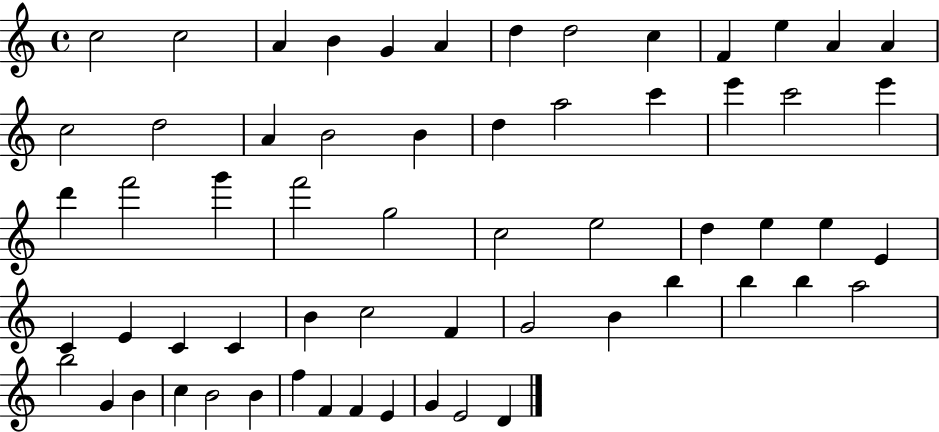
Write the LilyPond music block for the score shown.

{
  \clef treble
  \time 4/4
  \defaultTimeSignature
  \key c \major
  c''2 c''2 | a'4 b'4 g'4 a'4 | d''4 d''2 c''4 | f'4 e''4 a'4 a'4 | \break c''2 d''2 | a'4 b'2 b'4 | d''4 a''2 c'''4 | e'''4 c'''2 e'''4 | \break d'''4 f'''2 g'''4 | f'''2 g''2 | c''2 e''2 | d''4 e''4 e''4 e'4 | \break c'4 e'4 c'4 c'4 | b'4 c''2 f'4 | g'2 b'4 b''4 | b''4 b''4 a''2 | \break b''2 g'4 b'4 | c''4 b'2 b'4 | f''4 f'4 f'4 e'4 | g'4 e'2 d'4 | \break \bar "|."
}